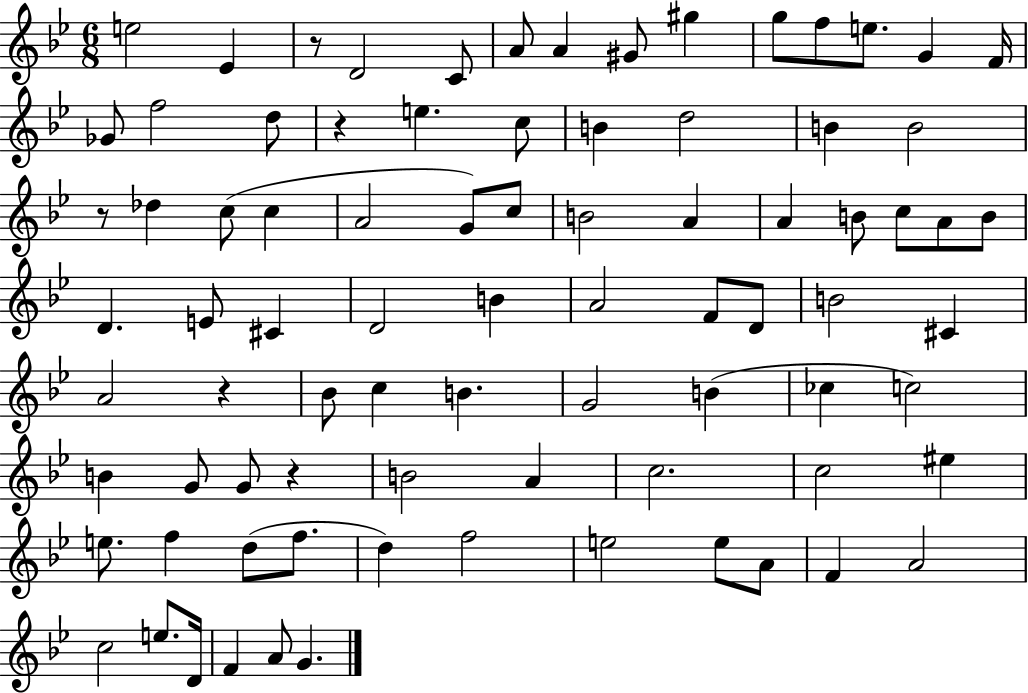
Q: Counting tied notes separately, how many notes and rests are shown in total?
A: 83